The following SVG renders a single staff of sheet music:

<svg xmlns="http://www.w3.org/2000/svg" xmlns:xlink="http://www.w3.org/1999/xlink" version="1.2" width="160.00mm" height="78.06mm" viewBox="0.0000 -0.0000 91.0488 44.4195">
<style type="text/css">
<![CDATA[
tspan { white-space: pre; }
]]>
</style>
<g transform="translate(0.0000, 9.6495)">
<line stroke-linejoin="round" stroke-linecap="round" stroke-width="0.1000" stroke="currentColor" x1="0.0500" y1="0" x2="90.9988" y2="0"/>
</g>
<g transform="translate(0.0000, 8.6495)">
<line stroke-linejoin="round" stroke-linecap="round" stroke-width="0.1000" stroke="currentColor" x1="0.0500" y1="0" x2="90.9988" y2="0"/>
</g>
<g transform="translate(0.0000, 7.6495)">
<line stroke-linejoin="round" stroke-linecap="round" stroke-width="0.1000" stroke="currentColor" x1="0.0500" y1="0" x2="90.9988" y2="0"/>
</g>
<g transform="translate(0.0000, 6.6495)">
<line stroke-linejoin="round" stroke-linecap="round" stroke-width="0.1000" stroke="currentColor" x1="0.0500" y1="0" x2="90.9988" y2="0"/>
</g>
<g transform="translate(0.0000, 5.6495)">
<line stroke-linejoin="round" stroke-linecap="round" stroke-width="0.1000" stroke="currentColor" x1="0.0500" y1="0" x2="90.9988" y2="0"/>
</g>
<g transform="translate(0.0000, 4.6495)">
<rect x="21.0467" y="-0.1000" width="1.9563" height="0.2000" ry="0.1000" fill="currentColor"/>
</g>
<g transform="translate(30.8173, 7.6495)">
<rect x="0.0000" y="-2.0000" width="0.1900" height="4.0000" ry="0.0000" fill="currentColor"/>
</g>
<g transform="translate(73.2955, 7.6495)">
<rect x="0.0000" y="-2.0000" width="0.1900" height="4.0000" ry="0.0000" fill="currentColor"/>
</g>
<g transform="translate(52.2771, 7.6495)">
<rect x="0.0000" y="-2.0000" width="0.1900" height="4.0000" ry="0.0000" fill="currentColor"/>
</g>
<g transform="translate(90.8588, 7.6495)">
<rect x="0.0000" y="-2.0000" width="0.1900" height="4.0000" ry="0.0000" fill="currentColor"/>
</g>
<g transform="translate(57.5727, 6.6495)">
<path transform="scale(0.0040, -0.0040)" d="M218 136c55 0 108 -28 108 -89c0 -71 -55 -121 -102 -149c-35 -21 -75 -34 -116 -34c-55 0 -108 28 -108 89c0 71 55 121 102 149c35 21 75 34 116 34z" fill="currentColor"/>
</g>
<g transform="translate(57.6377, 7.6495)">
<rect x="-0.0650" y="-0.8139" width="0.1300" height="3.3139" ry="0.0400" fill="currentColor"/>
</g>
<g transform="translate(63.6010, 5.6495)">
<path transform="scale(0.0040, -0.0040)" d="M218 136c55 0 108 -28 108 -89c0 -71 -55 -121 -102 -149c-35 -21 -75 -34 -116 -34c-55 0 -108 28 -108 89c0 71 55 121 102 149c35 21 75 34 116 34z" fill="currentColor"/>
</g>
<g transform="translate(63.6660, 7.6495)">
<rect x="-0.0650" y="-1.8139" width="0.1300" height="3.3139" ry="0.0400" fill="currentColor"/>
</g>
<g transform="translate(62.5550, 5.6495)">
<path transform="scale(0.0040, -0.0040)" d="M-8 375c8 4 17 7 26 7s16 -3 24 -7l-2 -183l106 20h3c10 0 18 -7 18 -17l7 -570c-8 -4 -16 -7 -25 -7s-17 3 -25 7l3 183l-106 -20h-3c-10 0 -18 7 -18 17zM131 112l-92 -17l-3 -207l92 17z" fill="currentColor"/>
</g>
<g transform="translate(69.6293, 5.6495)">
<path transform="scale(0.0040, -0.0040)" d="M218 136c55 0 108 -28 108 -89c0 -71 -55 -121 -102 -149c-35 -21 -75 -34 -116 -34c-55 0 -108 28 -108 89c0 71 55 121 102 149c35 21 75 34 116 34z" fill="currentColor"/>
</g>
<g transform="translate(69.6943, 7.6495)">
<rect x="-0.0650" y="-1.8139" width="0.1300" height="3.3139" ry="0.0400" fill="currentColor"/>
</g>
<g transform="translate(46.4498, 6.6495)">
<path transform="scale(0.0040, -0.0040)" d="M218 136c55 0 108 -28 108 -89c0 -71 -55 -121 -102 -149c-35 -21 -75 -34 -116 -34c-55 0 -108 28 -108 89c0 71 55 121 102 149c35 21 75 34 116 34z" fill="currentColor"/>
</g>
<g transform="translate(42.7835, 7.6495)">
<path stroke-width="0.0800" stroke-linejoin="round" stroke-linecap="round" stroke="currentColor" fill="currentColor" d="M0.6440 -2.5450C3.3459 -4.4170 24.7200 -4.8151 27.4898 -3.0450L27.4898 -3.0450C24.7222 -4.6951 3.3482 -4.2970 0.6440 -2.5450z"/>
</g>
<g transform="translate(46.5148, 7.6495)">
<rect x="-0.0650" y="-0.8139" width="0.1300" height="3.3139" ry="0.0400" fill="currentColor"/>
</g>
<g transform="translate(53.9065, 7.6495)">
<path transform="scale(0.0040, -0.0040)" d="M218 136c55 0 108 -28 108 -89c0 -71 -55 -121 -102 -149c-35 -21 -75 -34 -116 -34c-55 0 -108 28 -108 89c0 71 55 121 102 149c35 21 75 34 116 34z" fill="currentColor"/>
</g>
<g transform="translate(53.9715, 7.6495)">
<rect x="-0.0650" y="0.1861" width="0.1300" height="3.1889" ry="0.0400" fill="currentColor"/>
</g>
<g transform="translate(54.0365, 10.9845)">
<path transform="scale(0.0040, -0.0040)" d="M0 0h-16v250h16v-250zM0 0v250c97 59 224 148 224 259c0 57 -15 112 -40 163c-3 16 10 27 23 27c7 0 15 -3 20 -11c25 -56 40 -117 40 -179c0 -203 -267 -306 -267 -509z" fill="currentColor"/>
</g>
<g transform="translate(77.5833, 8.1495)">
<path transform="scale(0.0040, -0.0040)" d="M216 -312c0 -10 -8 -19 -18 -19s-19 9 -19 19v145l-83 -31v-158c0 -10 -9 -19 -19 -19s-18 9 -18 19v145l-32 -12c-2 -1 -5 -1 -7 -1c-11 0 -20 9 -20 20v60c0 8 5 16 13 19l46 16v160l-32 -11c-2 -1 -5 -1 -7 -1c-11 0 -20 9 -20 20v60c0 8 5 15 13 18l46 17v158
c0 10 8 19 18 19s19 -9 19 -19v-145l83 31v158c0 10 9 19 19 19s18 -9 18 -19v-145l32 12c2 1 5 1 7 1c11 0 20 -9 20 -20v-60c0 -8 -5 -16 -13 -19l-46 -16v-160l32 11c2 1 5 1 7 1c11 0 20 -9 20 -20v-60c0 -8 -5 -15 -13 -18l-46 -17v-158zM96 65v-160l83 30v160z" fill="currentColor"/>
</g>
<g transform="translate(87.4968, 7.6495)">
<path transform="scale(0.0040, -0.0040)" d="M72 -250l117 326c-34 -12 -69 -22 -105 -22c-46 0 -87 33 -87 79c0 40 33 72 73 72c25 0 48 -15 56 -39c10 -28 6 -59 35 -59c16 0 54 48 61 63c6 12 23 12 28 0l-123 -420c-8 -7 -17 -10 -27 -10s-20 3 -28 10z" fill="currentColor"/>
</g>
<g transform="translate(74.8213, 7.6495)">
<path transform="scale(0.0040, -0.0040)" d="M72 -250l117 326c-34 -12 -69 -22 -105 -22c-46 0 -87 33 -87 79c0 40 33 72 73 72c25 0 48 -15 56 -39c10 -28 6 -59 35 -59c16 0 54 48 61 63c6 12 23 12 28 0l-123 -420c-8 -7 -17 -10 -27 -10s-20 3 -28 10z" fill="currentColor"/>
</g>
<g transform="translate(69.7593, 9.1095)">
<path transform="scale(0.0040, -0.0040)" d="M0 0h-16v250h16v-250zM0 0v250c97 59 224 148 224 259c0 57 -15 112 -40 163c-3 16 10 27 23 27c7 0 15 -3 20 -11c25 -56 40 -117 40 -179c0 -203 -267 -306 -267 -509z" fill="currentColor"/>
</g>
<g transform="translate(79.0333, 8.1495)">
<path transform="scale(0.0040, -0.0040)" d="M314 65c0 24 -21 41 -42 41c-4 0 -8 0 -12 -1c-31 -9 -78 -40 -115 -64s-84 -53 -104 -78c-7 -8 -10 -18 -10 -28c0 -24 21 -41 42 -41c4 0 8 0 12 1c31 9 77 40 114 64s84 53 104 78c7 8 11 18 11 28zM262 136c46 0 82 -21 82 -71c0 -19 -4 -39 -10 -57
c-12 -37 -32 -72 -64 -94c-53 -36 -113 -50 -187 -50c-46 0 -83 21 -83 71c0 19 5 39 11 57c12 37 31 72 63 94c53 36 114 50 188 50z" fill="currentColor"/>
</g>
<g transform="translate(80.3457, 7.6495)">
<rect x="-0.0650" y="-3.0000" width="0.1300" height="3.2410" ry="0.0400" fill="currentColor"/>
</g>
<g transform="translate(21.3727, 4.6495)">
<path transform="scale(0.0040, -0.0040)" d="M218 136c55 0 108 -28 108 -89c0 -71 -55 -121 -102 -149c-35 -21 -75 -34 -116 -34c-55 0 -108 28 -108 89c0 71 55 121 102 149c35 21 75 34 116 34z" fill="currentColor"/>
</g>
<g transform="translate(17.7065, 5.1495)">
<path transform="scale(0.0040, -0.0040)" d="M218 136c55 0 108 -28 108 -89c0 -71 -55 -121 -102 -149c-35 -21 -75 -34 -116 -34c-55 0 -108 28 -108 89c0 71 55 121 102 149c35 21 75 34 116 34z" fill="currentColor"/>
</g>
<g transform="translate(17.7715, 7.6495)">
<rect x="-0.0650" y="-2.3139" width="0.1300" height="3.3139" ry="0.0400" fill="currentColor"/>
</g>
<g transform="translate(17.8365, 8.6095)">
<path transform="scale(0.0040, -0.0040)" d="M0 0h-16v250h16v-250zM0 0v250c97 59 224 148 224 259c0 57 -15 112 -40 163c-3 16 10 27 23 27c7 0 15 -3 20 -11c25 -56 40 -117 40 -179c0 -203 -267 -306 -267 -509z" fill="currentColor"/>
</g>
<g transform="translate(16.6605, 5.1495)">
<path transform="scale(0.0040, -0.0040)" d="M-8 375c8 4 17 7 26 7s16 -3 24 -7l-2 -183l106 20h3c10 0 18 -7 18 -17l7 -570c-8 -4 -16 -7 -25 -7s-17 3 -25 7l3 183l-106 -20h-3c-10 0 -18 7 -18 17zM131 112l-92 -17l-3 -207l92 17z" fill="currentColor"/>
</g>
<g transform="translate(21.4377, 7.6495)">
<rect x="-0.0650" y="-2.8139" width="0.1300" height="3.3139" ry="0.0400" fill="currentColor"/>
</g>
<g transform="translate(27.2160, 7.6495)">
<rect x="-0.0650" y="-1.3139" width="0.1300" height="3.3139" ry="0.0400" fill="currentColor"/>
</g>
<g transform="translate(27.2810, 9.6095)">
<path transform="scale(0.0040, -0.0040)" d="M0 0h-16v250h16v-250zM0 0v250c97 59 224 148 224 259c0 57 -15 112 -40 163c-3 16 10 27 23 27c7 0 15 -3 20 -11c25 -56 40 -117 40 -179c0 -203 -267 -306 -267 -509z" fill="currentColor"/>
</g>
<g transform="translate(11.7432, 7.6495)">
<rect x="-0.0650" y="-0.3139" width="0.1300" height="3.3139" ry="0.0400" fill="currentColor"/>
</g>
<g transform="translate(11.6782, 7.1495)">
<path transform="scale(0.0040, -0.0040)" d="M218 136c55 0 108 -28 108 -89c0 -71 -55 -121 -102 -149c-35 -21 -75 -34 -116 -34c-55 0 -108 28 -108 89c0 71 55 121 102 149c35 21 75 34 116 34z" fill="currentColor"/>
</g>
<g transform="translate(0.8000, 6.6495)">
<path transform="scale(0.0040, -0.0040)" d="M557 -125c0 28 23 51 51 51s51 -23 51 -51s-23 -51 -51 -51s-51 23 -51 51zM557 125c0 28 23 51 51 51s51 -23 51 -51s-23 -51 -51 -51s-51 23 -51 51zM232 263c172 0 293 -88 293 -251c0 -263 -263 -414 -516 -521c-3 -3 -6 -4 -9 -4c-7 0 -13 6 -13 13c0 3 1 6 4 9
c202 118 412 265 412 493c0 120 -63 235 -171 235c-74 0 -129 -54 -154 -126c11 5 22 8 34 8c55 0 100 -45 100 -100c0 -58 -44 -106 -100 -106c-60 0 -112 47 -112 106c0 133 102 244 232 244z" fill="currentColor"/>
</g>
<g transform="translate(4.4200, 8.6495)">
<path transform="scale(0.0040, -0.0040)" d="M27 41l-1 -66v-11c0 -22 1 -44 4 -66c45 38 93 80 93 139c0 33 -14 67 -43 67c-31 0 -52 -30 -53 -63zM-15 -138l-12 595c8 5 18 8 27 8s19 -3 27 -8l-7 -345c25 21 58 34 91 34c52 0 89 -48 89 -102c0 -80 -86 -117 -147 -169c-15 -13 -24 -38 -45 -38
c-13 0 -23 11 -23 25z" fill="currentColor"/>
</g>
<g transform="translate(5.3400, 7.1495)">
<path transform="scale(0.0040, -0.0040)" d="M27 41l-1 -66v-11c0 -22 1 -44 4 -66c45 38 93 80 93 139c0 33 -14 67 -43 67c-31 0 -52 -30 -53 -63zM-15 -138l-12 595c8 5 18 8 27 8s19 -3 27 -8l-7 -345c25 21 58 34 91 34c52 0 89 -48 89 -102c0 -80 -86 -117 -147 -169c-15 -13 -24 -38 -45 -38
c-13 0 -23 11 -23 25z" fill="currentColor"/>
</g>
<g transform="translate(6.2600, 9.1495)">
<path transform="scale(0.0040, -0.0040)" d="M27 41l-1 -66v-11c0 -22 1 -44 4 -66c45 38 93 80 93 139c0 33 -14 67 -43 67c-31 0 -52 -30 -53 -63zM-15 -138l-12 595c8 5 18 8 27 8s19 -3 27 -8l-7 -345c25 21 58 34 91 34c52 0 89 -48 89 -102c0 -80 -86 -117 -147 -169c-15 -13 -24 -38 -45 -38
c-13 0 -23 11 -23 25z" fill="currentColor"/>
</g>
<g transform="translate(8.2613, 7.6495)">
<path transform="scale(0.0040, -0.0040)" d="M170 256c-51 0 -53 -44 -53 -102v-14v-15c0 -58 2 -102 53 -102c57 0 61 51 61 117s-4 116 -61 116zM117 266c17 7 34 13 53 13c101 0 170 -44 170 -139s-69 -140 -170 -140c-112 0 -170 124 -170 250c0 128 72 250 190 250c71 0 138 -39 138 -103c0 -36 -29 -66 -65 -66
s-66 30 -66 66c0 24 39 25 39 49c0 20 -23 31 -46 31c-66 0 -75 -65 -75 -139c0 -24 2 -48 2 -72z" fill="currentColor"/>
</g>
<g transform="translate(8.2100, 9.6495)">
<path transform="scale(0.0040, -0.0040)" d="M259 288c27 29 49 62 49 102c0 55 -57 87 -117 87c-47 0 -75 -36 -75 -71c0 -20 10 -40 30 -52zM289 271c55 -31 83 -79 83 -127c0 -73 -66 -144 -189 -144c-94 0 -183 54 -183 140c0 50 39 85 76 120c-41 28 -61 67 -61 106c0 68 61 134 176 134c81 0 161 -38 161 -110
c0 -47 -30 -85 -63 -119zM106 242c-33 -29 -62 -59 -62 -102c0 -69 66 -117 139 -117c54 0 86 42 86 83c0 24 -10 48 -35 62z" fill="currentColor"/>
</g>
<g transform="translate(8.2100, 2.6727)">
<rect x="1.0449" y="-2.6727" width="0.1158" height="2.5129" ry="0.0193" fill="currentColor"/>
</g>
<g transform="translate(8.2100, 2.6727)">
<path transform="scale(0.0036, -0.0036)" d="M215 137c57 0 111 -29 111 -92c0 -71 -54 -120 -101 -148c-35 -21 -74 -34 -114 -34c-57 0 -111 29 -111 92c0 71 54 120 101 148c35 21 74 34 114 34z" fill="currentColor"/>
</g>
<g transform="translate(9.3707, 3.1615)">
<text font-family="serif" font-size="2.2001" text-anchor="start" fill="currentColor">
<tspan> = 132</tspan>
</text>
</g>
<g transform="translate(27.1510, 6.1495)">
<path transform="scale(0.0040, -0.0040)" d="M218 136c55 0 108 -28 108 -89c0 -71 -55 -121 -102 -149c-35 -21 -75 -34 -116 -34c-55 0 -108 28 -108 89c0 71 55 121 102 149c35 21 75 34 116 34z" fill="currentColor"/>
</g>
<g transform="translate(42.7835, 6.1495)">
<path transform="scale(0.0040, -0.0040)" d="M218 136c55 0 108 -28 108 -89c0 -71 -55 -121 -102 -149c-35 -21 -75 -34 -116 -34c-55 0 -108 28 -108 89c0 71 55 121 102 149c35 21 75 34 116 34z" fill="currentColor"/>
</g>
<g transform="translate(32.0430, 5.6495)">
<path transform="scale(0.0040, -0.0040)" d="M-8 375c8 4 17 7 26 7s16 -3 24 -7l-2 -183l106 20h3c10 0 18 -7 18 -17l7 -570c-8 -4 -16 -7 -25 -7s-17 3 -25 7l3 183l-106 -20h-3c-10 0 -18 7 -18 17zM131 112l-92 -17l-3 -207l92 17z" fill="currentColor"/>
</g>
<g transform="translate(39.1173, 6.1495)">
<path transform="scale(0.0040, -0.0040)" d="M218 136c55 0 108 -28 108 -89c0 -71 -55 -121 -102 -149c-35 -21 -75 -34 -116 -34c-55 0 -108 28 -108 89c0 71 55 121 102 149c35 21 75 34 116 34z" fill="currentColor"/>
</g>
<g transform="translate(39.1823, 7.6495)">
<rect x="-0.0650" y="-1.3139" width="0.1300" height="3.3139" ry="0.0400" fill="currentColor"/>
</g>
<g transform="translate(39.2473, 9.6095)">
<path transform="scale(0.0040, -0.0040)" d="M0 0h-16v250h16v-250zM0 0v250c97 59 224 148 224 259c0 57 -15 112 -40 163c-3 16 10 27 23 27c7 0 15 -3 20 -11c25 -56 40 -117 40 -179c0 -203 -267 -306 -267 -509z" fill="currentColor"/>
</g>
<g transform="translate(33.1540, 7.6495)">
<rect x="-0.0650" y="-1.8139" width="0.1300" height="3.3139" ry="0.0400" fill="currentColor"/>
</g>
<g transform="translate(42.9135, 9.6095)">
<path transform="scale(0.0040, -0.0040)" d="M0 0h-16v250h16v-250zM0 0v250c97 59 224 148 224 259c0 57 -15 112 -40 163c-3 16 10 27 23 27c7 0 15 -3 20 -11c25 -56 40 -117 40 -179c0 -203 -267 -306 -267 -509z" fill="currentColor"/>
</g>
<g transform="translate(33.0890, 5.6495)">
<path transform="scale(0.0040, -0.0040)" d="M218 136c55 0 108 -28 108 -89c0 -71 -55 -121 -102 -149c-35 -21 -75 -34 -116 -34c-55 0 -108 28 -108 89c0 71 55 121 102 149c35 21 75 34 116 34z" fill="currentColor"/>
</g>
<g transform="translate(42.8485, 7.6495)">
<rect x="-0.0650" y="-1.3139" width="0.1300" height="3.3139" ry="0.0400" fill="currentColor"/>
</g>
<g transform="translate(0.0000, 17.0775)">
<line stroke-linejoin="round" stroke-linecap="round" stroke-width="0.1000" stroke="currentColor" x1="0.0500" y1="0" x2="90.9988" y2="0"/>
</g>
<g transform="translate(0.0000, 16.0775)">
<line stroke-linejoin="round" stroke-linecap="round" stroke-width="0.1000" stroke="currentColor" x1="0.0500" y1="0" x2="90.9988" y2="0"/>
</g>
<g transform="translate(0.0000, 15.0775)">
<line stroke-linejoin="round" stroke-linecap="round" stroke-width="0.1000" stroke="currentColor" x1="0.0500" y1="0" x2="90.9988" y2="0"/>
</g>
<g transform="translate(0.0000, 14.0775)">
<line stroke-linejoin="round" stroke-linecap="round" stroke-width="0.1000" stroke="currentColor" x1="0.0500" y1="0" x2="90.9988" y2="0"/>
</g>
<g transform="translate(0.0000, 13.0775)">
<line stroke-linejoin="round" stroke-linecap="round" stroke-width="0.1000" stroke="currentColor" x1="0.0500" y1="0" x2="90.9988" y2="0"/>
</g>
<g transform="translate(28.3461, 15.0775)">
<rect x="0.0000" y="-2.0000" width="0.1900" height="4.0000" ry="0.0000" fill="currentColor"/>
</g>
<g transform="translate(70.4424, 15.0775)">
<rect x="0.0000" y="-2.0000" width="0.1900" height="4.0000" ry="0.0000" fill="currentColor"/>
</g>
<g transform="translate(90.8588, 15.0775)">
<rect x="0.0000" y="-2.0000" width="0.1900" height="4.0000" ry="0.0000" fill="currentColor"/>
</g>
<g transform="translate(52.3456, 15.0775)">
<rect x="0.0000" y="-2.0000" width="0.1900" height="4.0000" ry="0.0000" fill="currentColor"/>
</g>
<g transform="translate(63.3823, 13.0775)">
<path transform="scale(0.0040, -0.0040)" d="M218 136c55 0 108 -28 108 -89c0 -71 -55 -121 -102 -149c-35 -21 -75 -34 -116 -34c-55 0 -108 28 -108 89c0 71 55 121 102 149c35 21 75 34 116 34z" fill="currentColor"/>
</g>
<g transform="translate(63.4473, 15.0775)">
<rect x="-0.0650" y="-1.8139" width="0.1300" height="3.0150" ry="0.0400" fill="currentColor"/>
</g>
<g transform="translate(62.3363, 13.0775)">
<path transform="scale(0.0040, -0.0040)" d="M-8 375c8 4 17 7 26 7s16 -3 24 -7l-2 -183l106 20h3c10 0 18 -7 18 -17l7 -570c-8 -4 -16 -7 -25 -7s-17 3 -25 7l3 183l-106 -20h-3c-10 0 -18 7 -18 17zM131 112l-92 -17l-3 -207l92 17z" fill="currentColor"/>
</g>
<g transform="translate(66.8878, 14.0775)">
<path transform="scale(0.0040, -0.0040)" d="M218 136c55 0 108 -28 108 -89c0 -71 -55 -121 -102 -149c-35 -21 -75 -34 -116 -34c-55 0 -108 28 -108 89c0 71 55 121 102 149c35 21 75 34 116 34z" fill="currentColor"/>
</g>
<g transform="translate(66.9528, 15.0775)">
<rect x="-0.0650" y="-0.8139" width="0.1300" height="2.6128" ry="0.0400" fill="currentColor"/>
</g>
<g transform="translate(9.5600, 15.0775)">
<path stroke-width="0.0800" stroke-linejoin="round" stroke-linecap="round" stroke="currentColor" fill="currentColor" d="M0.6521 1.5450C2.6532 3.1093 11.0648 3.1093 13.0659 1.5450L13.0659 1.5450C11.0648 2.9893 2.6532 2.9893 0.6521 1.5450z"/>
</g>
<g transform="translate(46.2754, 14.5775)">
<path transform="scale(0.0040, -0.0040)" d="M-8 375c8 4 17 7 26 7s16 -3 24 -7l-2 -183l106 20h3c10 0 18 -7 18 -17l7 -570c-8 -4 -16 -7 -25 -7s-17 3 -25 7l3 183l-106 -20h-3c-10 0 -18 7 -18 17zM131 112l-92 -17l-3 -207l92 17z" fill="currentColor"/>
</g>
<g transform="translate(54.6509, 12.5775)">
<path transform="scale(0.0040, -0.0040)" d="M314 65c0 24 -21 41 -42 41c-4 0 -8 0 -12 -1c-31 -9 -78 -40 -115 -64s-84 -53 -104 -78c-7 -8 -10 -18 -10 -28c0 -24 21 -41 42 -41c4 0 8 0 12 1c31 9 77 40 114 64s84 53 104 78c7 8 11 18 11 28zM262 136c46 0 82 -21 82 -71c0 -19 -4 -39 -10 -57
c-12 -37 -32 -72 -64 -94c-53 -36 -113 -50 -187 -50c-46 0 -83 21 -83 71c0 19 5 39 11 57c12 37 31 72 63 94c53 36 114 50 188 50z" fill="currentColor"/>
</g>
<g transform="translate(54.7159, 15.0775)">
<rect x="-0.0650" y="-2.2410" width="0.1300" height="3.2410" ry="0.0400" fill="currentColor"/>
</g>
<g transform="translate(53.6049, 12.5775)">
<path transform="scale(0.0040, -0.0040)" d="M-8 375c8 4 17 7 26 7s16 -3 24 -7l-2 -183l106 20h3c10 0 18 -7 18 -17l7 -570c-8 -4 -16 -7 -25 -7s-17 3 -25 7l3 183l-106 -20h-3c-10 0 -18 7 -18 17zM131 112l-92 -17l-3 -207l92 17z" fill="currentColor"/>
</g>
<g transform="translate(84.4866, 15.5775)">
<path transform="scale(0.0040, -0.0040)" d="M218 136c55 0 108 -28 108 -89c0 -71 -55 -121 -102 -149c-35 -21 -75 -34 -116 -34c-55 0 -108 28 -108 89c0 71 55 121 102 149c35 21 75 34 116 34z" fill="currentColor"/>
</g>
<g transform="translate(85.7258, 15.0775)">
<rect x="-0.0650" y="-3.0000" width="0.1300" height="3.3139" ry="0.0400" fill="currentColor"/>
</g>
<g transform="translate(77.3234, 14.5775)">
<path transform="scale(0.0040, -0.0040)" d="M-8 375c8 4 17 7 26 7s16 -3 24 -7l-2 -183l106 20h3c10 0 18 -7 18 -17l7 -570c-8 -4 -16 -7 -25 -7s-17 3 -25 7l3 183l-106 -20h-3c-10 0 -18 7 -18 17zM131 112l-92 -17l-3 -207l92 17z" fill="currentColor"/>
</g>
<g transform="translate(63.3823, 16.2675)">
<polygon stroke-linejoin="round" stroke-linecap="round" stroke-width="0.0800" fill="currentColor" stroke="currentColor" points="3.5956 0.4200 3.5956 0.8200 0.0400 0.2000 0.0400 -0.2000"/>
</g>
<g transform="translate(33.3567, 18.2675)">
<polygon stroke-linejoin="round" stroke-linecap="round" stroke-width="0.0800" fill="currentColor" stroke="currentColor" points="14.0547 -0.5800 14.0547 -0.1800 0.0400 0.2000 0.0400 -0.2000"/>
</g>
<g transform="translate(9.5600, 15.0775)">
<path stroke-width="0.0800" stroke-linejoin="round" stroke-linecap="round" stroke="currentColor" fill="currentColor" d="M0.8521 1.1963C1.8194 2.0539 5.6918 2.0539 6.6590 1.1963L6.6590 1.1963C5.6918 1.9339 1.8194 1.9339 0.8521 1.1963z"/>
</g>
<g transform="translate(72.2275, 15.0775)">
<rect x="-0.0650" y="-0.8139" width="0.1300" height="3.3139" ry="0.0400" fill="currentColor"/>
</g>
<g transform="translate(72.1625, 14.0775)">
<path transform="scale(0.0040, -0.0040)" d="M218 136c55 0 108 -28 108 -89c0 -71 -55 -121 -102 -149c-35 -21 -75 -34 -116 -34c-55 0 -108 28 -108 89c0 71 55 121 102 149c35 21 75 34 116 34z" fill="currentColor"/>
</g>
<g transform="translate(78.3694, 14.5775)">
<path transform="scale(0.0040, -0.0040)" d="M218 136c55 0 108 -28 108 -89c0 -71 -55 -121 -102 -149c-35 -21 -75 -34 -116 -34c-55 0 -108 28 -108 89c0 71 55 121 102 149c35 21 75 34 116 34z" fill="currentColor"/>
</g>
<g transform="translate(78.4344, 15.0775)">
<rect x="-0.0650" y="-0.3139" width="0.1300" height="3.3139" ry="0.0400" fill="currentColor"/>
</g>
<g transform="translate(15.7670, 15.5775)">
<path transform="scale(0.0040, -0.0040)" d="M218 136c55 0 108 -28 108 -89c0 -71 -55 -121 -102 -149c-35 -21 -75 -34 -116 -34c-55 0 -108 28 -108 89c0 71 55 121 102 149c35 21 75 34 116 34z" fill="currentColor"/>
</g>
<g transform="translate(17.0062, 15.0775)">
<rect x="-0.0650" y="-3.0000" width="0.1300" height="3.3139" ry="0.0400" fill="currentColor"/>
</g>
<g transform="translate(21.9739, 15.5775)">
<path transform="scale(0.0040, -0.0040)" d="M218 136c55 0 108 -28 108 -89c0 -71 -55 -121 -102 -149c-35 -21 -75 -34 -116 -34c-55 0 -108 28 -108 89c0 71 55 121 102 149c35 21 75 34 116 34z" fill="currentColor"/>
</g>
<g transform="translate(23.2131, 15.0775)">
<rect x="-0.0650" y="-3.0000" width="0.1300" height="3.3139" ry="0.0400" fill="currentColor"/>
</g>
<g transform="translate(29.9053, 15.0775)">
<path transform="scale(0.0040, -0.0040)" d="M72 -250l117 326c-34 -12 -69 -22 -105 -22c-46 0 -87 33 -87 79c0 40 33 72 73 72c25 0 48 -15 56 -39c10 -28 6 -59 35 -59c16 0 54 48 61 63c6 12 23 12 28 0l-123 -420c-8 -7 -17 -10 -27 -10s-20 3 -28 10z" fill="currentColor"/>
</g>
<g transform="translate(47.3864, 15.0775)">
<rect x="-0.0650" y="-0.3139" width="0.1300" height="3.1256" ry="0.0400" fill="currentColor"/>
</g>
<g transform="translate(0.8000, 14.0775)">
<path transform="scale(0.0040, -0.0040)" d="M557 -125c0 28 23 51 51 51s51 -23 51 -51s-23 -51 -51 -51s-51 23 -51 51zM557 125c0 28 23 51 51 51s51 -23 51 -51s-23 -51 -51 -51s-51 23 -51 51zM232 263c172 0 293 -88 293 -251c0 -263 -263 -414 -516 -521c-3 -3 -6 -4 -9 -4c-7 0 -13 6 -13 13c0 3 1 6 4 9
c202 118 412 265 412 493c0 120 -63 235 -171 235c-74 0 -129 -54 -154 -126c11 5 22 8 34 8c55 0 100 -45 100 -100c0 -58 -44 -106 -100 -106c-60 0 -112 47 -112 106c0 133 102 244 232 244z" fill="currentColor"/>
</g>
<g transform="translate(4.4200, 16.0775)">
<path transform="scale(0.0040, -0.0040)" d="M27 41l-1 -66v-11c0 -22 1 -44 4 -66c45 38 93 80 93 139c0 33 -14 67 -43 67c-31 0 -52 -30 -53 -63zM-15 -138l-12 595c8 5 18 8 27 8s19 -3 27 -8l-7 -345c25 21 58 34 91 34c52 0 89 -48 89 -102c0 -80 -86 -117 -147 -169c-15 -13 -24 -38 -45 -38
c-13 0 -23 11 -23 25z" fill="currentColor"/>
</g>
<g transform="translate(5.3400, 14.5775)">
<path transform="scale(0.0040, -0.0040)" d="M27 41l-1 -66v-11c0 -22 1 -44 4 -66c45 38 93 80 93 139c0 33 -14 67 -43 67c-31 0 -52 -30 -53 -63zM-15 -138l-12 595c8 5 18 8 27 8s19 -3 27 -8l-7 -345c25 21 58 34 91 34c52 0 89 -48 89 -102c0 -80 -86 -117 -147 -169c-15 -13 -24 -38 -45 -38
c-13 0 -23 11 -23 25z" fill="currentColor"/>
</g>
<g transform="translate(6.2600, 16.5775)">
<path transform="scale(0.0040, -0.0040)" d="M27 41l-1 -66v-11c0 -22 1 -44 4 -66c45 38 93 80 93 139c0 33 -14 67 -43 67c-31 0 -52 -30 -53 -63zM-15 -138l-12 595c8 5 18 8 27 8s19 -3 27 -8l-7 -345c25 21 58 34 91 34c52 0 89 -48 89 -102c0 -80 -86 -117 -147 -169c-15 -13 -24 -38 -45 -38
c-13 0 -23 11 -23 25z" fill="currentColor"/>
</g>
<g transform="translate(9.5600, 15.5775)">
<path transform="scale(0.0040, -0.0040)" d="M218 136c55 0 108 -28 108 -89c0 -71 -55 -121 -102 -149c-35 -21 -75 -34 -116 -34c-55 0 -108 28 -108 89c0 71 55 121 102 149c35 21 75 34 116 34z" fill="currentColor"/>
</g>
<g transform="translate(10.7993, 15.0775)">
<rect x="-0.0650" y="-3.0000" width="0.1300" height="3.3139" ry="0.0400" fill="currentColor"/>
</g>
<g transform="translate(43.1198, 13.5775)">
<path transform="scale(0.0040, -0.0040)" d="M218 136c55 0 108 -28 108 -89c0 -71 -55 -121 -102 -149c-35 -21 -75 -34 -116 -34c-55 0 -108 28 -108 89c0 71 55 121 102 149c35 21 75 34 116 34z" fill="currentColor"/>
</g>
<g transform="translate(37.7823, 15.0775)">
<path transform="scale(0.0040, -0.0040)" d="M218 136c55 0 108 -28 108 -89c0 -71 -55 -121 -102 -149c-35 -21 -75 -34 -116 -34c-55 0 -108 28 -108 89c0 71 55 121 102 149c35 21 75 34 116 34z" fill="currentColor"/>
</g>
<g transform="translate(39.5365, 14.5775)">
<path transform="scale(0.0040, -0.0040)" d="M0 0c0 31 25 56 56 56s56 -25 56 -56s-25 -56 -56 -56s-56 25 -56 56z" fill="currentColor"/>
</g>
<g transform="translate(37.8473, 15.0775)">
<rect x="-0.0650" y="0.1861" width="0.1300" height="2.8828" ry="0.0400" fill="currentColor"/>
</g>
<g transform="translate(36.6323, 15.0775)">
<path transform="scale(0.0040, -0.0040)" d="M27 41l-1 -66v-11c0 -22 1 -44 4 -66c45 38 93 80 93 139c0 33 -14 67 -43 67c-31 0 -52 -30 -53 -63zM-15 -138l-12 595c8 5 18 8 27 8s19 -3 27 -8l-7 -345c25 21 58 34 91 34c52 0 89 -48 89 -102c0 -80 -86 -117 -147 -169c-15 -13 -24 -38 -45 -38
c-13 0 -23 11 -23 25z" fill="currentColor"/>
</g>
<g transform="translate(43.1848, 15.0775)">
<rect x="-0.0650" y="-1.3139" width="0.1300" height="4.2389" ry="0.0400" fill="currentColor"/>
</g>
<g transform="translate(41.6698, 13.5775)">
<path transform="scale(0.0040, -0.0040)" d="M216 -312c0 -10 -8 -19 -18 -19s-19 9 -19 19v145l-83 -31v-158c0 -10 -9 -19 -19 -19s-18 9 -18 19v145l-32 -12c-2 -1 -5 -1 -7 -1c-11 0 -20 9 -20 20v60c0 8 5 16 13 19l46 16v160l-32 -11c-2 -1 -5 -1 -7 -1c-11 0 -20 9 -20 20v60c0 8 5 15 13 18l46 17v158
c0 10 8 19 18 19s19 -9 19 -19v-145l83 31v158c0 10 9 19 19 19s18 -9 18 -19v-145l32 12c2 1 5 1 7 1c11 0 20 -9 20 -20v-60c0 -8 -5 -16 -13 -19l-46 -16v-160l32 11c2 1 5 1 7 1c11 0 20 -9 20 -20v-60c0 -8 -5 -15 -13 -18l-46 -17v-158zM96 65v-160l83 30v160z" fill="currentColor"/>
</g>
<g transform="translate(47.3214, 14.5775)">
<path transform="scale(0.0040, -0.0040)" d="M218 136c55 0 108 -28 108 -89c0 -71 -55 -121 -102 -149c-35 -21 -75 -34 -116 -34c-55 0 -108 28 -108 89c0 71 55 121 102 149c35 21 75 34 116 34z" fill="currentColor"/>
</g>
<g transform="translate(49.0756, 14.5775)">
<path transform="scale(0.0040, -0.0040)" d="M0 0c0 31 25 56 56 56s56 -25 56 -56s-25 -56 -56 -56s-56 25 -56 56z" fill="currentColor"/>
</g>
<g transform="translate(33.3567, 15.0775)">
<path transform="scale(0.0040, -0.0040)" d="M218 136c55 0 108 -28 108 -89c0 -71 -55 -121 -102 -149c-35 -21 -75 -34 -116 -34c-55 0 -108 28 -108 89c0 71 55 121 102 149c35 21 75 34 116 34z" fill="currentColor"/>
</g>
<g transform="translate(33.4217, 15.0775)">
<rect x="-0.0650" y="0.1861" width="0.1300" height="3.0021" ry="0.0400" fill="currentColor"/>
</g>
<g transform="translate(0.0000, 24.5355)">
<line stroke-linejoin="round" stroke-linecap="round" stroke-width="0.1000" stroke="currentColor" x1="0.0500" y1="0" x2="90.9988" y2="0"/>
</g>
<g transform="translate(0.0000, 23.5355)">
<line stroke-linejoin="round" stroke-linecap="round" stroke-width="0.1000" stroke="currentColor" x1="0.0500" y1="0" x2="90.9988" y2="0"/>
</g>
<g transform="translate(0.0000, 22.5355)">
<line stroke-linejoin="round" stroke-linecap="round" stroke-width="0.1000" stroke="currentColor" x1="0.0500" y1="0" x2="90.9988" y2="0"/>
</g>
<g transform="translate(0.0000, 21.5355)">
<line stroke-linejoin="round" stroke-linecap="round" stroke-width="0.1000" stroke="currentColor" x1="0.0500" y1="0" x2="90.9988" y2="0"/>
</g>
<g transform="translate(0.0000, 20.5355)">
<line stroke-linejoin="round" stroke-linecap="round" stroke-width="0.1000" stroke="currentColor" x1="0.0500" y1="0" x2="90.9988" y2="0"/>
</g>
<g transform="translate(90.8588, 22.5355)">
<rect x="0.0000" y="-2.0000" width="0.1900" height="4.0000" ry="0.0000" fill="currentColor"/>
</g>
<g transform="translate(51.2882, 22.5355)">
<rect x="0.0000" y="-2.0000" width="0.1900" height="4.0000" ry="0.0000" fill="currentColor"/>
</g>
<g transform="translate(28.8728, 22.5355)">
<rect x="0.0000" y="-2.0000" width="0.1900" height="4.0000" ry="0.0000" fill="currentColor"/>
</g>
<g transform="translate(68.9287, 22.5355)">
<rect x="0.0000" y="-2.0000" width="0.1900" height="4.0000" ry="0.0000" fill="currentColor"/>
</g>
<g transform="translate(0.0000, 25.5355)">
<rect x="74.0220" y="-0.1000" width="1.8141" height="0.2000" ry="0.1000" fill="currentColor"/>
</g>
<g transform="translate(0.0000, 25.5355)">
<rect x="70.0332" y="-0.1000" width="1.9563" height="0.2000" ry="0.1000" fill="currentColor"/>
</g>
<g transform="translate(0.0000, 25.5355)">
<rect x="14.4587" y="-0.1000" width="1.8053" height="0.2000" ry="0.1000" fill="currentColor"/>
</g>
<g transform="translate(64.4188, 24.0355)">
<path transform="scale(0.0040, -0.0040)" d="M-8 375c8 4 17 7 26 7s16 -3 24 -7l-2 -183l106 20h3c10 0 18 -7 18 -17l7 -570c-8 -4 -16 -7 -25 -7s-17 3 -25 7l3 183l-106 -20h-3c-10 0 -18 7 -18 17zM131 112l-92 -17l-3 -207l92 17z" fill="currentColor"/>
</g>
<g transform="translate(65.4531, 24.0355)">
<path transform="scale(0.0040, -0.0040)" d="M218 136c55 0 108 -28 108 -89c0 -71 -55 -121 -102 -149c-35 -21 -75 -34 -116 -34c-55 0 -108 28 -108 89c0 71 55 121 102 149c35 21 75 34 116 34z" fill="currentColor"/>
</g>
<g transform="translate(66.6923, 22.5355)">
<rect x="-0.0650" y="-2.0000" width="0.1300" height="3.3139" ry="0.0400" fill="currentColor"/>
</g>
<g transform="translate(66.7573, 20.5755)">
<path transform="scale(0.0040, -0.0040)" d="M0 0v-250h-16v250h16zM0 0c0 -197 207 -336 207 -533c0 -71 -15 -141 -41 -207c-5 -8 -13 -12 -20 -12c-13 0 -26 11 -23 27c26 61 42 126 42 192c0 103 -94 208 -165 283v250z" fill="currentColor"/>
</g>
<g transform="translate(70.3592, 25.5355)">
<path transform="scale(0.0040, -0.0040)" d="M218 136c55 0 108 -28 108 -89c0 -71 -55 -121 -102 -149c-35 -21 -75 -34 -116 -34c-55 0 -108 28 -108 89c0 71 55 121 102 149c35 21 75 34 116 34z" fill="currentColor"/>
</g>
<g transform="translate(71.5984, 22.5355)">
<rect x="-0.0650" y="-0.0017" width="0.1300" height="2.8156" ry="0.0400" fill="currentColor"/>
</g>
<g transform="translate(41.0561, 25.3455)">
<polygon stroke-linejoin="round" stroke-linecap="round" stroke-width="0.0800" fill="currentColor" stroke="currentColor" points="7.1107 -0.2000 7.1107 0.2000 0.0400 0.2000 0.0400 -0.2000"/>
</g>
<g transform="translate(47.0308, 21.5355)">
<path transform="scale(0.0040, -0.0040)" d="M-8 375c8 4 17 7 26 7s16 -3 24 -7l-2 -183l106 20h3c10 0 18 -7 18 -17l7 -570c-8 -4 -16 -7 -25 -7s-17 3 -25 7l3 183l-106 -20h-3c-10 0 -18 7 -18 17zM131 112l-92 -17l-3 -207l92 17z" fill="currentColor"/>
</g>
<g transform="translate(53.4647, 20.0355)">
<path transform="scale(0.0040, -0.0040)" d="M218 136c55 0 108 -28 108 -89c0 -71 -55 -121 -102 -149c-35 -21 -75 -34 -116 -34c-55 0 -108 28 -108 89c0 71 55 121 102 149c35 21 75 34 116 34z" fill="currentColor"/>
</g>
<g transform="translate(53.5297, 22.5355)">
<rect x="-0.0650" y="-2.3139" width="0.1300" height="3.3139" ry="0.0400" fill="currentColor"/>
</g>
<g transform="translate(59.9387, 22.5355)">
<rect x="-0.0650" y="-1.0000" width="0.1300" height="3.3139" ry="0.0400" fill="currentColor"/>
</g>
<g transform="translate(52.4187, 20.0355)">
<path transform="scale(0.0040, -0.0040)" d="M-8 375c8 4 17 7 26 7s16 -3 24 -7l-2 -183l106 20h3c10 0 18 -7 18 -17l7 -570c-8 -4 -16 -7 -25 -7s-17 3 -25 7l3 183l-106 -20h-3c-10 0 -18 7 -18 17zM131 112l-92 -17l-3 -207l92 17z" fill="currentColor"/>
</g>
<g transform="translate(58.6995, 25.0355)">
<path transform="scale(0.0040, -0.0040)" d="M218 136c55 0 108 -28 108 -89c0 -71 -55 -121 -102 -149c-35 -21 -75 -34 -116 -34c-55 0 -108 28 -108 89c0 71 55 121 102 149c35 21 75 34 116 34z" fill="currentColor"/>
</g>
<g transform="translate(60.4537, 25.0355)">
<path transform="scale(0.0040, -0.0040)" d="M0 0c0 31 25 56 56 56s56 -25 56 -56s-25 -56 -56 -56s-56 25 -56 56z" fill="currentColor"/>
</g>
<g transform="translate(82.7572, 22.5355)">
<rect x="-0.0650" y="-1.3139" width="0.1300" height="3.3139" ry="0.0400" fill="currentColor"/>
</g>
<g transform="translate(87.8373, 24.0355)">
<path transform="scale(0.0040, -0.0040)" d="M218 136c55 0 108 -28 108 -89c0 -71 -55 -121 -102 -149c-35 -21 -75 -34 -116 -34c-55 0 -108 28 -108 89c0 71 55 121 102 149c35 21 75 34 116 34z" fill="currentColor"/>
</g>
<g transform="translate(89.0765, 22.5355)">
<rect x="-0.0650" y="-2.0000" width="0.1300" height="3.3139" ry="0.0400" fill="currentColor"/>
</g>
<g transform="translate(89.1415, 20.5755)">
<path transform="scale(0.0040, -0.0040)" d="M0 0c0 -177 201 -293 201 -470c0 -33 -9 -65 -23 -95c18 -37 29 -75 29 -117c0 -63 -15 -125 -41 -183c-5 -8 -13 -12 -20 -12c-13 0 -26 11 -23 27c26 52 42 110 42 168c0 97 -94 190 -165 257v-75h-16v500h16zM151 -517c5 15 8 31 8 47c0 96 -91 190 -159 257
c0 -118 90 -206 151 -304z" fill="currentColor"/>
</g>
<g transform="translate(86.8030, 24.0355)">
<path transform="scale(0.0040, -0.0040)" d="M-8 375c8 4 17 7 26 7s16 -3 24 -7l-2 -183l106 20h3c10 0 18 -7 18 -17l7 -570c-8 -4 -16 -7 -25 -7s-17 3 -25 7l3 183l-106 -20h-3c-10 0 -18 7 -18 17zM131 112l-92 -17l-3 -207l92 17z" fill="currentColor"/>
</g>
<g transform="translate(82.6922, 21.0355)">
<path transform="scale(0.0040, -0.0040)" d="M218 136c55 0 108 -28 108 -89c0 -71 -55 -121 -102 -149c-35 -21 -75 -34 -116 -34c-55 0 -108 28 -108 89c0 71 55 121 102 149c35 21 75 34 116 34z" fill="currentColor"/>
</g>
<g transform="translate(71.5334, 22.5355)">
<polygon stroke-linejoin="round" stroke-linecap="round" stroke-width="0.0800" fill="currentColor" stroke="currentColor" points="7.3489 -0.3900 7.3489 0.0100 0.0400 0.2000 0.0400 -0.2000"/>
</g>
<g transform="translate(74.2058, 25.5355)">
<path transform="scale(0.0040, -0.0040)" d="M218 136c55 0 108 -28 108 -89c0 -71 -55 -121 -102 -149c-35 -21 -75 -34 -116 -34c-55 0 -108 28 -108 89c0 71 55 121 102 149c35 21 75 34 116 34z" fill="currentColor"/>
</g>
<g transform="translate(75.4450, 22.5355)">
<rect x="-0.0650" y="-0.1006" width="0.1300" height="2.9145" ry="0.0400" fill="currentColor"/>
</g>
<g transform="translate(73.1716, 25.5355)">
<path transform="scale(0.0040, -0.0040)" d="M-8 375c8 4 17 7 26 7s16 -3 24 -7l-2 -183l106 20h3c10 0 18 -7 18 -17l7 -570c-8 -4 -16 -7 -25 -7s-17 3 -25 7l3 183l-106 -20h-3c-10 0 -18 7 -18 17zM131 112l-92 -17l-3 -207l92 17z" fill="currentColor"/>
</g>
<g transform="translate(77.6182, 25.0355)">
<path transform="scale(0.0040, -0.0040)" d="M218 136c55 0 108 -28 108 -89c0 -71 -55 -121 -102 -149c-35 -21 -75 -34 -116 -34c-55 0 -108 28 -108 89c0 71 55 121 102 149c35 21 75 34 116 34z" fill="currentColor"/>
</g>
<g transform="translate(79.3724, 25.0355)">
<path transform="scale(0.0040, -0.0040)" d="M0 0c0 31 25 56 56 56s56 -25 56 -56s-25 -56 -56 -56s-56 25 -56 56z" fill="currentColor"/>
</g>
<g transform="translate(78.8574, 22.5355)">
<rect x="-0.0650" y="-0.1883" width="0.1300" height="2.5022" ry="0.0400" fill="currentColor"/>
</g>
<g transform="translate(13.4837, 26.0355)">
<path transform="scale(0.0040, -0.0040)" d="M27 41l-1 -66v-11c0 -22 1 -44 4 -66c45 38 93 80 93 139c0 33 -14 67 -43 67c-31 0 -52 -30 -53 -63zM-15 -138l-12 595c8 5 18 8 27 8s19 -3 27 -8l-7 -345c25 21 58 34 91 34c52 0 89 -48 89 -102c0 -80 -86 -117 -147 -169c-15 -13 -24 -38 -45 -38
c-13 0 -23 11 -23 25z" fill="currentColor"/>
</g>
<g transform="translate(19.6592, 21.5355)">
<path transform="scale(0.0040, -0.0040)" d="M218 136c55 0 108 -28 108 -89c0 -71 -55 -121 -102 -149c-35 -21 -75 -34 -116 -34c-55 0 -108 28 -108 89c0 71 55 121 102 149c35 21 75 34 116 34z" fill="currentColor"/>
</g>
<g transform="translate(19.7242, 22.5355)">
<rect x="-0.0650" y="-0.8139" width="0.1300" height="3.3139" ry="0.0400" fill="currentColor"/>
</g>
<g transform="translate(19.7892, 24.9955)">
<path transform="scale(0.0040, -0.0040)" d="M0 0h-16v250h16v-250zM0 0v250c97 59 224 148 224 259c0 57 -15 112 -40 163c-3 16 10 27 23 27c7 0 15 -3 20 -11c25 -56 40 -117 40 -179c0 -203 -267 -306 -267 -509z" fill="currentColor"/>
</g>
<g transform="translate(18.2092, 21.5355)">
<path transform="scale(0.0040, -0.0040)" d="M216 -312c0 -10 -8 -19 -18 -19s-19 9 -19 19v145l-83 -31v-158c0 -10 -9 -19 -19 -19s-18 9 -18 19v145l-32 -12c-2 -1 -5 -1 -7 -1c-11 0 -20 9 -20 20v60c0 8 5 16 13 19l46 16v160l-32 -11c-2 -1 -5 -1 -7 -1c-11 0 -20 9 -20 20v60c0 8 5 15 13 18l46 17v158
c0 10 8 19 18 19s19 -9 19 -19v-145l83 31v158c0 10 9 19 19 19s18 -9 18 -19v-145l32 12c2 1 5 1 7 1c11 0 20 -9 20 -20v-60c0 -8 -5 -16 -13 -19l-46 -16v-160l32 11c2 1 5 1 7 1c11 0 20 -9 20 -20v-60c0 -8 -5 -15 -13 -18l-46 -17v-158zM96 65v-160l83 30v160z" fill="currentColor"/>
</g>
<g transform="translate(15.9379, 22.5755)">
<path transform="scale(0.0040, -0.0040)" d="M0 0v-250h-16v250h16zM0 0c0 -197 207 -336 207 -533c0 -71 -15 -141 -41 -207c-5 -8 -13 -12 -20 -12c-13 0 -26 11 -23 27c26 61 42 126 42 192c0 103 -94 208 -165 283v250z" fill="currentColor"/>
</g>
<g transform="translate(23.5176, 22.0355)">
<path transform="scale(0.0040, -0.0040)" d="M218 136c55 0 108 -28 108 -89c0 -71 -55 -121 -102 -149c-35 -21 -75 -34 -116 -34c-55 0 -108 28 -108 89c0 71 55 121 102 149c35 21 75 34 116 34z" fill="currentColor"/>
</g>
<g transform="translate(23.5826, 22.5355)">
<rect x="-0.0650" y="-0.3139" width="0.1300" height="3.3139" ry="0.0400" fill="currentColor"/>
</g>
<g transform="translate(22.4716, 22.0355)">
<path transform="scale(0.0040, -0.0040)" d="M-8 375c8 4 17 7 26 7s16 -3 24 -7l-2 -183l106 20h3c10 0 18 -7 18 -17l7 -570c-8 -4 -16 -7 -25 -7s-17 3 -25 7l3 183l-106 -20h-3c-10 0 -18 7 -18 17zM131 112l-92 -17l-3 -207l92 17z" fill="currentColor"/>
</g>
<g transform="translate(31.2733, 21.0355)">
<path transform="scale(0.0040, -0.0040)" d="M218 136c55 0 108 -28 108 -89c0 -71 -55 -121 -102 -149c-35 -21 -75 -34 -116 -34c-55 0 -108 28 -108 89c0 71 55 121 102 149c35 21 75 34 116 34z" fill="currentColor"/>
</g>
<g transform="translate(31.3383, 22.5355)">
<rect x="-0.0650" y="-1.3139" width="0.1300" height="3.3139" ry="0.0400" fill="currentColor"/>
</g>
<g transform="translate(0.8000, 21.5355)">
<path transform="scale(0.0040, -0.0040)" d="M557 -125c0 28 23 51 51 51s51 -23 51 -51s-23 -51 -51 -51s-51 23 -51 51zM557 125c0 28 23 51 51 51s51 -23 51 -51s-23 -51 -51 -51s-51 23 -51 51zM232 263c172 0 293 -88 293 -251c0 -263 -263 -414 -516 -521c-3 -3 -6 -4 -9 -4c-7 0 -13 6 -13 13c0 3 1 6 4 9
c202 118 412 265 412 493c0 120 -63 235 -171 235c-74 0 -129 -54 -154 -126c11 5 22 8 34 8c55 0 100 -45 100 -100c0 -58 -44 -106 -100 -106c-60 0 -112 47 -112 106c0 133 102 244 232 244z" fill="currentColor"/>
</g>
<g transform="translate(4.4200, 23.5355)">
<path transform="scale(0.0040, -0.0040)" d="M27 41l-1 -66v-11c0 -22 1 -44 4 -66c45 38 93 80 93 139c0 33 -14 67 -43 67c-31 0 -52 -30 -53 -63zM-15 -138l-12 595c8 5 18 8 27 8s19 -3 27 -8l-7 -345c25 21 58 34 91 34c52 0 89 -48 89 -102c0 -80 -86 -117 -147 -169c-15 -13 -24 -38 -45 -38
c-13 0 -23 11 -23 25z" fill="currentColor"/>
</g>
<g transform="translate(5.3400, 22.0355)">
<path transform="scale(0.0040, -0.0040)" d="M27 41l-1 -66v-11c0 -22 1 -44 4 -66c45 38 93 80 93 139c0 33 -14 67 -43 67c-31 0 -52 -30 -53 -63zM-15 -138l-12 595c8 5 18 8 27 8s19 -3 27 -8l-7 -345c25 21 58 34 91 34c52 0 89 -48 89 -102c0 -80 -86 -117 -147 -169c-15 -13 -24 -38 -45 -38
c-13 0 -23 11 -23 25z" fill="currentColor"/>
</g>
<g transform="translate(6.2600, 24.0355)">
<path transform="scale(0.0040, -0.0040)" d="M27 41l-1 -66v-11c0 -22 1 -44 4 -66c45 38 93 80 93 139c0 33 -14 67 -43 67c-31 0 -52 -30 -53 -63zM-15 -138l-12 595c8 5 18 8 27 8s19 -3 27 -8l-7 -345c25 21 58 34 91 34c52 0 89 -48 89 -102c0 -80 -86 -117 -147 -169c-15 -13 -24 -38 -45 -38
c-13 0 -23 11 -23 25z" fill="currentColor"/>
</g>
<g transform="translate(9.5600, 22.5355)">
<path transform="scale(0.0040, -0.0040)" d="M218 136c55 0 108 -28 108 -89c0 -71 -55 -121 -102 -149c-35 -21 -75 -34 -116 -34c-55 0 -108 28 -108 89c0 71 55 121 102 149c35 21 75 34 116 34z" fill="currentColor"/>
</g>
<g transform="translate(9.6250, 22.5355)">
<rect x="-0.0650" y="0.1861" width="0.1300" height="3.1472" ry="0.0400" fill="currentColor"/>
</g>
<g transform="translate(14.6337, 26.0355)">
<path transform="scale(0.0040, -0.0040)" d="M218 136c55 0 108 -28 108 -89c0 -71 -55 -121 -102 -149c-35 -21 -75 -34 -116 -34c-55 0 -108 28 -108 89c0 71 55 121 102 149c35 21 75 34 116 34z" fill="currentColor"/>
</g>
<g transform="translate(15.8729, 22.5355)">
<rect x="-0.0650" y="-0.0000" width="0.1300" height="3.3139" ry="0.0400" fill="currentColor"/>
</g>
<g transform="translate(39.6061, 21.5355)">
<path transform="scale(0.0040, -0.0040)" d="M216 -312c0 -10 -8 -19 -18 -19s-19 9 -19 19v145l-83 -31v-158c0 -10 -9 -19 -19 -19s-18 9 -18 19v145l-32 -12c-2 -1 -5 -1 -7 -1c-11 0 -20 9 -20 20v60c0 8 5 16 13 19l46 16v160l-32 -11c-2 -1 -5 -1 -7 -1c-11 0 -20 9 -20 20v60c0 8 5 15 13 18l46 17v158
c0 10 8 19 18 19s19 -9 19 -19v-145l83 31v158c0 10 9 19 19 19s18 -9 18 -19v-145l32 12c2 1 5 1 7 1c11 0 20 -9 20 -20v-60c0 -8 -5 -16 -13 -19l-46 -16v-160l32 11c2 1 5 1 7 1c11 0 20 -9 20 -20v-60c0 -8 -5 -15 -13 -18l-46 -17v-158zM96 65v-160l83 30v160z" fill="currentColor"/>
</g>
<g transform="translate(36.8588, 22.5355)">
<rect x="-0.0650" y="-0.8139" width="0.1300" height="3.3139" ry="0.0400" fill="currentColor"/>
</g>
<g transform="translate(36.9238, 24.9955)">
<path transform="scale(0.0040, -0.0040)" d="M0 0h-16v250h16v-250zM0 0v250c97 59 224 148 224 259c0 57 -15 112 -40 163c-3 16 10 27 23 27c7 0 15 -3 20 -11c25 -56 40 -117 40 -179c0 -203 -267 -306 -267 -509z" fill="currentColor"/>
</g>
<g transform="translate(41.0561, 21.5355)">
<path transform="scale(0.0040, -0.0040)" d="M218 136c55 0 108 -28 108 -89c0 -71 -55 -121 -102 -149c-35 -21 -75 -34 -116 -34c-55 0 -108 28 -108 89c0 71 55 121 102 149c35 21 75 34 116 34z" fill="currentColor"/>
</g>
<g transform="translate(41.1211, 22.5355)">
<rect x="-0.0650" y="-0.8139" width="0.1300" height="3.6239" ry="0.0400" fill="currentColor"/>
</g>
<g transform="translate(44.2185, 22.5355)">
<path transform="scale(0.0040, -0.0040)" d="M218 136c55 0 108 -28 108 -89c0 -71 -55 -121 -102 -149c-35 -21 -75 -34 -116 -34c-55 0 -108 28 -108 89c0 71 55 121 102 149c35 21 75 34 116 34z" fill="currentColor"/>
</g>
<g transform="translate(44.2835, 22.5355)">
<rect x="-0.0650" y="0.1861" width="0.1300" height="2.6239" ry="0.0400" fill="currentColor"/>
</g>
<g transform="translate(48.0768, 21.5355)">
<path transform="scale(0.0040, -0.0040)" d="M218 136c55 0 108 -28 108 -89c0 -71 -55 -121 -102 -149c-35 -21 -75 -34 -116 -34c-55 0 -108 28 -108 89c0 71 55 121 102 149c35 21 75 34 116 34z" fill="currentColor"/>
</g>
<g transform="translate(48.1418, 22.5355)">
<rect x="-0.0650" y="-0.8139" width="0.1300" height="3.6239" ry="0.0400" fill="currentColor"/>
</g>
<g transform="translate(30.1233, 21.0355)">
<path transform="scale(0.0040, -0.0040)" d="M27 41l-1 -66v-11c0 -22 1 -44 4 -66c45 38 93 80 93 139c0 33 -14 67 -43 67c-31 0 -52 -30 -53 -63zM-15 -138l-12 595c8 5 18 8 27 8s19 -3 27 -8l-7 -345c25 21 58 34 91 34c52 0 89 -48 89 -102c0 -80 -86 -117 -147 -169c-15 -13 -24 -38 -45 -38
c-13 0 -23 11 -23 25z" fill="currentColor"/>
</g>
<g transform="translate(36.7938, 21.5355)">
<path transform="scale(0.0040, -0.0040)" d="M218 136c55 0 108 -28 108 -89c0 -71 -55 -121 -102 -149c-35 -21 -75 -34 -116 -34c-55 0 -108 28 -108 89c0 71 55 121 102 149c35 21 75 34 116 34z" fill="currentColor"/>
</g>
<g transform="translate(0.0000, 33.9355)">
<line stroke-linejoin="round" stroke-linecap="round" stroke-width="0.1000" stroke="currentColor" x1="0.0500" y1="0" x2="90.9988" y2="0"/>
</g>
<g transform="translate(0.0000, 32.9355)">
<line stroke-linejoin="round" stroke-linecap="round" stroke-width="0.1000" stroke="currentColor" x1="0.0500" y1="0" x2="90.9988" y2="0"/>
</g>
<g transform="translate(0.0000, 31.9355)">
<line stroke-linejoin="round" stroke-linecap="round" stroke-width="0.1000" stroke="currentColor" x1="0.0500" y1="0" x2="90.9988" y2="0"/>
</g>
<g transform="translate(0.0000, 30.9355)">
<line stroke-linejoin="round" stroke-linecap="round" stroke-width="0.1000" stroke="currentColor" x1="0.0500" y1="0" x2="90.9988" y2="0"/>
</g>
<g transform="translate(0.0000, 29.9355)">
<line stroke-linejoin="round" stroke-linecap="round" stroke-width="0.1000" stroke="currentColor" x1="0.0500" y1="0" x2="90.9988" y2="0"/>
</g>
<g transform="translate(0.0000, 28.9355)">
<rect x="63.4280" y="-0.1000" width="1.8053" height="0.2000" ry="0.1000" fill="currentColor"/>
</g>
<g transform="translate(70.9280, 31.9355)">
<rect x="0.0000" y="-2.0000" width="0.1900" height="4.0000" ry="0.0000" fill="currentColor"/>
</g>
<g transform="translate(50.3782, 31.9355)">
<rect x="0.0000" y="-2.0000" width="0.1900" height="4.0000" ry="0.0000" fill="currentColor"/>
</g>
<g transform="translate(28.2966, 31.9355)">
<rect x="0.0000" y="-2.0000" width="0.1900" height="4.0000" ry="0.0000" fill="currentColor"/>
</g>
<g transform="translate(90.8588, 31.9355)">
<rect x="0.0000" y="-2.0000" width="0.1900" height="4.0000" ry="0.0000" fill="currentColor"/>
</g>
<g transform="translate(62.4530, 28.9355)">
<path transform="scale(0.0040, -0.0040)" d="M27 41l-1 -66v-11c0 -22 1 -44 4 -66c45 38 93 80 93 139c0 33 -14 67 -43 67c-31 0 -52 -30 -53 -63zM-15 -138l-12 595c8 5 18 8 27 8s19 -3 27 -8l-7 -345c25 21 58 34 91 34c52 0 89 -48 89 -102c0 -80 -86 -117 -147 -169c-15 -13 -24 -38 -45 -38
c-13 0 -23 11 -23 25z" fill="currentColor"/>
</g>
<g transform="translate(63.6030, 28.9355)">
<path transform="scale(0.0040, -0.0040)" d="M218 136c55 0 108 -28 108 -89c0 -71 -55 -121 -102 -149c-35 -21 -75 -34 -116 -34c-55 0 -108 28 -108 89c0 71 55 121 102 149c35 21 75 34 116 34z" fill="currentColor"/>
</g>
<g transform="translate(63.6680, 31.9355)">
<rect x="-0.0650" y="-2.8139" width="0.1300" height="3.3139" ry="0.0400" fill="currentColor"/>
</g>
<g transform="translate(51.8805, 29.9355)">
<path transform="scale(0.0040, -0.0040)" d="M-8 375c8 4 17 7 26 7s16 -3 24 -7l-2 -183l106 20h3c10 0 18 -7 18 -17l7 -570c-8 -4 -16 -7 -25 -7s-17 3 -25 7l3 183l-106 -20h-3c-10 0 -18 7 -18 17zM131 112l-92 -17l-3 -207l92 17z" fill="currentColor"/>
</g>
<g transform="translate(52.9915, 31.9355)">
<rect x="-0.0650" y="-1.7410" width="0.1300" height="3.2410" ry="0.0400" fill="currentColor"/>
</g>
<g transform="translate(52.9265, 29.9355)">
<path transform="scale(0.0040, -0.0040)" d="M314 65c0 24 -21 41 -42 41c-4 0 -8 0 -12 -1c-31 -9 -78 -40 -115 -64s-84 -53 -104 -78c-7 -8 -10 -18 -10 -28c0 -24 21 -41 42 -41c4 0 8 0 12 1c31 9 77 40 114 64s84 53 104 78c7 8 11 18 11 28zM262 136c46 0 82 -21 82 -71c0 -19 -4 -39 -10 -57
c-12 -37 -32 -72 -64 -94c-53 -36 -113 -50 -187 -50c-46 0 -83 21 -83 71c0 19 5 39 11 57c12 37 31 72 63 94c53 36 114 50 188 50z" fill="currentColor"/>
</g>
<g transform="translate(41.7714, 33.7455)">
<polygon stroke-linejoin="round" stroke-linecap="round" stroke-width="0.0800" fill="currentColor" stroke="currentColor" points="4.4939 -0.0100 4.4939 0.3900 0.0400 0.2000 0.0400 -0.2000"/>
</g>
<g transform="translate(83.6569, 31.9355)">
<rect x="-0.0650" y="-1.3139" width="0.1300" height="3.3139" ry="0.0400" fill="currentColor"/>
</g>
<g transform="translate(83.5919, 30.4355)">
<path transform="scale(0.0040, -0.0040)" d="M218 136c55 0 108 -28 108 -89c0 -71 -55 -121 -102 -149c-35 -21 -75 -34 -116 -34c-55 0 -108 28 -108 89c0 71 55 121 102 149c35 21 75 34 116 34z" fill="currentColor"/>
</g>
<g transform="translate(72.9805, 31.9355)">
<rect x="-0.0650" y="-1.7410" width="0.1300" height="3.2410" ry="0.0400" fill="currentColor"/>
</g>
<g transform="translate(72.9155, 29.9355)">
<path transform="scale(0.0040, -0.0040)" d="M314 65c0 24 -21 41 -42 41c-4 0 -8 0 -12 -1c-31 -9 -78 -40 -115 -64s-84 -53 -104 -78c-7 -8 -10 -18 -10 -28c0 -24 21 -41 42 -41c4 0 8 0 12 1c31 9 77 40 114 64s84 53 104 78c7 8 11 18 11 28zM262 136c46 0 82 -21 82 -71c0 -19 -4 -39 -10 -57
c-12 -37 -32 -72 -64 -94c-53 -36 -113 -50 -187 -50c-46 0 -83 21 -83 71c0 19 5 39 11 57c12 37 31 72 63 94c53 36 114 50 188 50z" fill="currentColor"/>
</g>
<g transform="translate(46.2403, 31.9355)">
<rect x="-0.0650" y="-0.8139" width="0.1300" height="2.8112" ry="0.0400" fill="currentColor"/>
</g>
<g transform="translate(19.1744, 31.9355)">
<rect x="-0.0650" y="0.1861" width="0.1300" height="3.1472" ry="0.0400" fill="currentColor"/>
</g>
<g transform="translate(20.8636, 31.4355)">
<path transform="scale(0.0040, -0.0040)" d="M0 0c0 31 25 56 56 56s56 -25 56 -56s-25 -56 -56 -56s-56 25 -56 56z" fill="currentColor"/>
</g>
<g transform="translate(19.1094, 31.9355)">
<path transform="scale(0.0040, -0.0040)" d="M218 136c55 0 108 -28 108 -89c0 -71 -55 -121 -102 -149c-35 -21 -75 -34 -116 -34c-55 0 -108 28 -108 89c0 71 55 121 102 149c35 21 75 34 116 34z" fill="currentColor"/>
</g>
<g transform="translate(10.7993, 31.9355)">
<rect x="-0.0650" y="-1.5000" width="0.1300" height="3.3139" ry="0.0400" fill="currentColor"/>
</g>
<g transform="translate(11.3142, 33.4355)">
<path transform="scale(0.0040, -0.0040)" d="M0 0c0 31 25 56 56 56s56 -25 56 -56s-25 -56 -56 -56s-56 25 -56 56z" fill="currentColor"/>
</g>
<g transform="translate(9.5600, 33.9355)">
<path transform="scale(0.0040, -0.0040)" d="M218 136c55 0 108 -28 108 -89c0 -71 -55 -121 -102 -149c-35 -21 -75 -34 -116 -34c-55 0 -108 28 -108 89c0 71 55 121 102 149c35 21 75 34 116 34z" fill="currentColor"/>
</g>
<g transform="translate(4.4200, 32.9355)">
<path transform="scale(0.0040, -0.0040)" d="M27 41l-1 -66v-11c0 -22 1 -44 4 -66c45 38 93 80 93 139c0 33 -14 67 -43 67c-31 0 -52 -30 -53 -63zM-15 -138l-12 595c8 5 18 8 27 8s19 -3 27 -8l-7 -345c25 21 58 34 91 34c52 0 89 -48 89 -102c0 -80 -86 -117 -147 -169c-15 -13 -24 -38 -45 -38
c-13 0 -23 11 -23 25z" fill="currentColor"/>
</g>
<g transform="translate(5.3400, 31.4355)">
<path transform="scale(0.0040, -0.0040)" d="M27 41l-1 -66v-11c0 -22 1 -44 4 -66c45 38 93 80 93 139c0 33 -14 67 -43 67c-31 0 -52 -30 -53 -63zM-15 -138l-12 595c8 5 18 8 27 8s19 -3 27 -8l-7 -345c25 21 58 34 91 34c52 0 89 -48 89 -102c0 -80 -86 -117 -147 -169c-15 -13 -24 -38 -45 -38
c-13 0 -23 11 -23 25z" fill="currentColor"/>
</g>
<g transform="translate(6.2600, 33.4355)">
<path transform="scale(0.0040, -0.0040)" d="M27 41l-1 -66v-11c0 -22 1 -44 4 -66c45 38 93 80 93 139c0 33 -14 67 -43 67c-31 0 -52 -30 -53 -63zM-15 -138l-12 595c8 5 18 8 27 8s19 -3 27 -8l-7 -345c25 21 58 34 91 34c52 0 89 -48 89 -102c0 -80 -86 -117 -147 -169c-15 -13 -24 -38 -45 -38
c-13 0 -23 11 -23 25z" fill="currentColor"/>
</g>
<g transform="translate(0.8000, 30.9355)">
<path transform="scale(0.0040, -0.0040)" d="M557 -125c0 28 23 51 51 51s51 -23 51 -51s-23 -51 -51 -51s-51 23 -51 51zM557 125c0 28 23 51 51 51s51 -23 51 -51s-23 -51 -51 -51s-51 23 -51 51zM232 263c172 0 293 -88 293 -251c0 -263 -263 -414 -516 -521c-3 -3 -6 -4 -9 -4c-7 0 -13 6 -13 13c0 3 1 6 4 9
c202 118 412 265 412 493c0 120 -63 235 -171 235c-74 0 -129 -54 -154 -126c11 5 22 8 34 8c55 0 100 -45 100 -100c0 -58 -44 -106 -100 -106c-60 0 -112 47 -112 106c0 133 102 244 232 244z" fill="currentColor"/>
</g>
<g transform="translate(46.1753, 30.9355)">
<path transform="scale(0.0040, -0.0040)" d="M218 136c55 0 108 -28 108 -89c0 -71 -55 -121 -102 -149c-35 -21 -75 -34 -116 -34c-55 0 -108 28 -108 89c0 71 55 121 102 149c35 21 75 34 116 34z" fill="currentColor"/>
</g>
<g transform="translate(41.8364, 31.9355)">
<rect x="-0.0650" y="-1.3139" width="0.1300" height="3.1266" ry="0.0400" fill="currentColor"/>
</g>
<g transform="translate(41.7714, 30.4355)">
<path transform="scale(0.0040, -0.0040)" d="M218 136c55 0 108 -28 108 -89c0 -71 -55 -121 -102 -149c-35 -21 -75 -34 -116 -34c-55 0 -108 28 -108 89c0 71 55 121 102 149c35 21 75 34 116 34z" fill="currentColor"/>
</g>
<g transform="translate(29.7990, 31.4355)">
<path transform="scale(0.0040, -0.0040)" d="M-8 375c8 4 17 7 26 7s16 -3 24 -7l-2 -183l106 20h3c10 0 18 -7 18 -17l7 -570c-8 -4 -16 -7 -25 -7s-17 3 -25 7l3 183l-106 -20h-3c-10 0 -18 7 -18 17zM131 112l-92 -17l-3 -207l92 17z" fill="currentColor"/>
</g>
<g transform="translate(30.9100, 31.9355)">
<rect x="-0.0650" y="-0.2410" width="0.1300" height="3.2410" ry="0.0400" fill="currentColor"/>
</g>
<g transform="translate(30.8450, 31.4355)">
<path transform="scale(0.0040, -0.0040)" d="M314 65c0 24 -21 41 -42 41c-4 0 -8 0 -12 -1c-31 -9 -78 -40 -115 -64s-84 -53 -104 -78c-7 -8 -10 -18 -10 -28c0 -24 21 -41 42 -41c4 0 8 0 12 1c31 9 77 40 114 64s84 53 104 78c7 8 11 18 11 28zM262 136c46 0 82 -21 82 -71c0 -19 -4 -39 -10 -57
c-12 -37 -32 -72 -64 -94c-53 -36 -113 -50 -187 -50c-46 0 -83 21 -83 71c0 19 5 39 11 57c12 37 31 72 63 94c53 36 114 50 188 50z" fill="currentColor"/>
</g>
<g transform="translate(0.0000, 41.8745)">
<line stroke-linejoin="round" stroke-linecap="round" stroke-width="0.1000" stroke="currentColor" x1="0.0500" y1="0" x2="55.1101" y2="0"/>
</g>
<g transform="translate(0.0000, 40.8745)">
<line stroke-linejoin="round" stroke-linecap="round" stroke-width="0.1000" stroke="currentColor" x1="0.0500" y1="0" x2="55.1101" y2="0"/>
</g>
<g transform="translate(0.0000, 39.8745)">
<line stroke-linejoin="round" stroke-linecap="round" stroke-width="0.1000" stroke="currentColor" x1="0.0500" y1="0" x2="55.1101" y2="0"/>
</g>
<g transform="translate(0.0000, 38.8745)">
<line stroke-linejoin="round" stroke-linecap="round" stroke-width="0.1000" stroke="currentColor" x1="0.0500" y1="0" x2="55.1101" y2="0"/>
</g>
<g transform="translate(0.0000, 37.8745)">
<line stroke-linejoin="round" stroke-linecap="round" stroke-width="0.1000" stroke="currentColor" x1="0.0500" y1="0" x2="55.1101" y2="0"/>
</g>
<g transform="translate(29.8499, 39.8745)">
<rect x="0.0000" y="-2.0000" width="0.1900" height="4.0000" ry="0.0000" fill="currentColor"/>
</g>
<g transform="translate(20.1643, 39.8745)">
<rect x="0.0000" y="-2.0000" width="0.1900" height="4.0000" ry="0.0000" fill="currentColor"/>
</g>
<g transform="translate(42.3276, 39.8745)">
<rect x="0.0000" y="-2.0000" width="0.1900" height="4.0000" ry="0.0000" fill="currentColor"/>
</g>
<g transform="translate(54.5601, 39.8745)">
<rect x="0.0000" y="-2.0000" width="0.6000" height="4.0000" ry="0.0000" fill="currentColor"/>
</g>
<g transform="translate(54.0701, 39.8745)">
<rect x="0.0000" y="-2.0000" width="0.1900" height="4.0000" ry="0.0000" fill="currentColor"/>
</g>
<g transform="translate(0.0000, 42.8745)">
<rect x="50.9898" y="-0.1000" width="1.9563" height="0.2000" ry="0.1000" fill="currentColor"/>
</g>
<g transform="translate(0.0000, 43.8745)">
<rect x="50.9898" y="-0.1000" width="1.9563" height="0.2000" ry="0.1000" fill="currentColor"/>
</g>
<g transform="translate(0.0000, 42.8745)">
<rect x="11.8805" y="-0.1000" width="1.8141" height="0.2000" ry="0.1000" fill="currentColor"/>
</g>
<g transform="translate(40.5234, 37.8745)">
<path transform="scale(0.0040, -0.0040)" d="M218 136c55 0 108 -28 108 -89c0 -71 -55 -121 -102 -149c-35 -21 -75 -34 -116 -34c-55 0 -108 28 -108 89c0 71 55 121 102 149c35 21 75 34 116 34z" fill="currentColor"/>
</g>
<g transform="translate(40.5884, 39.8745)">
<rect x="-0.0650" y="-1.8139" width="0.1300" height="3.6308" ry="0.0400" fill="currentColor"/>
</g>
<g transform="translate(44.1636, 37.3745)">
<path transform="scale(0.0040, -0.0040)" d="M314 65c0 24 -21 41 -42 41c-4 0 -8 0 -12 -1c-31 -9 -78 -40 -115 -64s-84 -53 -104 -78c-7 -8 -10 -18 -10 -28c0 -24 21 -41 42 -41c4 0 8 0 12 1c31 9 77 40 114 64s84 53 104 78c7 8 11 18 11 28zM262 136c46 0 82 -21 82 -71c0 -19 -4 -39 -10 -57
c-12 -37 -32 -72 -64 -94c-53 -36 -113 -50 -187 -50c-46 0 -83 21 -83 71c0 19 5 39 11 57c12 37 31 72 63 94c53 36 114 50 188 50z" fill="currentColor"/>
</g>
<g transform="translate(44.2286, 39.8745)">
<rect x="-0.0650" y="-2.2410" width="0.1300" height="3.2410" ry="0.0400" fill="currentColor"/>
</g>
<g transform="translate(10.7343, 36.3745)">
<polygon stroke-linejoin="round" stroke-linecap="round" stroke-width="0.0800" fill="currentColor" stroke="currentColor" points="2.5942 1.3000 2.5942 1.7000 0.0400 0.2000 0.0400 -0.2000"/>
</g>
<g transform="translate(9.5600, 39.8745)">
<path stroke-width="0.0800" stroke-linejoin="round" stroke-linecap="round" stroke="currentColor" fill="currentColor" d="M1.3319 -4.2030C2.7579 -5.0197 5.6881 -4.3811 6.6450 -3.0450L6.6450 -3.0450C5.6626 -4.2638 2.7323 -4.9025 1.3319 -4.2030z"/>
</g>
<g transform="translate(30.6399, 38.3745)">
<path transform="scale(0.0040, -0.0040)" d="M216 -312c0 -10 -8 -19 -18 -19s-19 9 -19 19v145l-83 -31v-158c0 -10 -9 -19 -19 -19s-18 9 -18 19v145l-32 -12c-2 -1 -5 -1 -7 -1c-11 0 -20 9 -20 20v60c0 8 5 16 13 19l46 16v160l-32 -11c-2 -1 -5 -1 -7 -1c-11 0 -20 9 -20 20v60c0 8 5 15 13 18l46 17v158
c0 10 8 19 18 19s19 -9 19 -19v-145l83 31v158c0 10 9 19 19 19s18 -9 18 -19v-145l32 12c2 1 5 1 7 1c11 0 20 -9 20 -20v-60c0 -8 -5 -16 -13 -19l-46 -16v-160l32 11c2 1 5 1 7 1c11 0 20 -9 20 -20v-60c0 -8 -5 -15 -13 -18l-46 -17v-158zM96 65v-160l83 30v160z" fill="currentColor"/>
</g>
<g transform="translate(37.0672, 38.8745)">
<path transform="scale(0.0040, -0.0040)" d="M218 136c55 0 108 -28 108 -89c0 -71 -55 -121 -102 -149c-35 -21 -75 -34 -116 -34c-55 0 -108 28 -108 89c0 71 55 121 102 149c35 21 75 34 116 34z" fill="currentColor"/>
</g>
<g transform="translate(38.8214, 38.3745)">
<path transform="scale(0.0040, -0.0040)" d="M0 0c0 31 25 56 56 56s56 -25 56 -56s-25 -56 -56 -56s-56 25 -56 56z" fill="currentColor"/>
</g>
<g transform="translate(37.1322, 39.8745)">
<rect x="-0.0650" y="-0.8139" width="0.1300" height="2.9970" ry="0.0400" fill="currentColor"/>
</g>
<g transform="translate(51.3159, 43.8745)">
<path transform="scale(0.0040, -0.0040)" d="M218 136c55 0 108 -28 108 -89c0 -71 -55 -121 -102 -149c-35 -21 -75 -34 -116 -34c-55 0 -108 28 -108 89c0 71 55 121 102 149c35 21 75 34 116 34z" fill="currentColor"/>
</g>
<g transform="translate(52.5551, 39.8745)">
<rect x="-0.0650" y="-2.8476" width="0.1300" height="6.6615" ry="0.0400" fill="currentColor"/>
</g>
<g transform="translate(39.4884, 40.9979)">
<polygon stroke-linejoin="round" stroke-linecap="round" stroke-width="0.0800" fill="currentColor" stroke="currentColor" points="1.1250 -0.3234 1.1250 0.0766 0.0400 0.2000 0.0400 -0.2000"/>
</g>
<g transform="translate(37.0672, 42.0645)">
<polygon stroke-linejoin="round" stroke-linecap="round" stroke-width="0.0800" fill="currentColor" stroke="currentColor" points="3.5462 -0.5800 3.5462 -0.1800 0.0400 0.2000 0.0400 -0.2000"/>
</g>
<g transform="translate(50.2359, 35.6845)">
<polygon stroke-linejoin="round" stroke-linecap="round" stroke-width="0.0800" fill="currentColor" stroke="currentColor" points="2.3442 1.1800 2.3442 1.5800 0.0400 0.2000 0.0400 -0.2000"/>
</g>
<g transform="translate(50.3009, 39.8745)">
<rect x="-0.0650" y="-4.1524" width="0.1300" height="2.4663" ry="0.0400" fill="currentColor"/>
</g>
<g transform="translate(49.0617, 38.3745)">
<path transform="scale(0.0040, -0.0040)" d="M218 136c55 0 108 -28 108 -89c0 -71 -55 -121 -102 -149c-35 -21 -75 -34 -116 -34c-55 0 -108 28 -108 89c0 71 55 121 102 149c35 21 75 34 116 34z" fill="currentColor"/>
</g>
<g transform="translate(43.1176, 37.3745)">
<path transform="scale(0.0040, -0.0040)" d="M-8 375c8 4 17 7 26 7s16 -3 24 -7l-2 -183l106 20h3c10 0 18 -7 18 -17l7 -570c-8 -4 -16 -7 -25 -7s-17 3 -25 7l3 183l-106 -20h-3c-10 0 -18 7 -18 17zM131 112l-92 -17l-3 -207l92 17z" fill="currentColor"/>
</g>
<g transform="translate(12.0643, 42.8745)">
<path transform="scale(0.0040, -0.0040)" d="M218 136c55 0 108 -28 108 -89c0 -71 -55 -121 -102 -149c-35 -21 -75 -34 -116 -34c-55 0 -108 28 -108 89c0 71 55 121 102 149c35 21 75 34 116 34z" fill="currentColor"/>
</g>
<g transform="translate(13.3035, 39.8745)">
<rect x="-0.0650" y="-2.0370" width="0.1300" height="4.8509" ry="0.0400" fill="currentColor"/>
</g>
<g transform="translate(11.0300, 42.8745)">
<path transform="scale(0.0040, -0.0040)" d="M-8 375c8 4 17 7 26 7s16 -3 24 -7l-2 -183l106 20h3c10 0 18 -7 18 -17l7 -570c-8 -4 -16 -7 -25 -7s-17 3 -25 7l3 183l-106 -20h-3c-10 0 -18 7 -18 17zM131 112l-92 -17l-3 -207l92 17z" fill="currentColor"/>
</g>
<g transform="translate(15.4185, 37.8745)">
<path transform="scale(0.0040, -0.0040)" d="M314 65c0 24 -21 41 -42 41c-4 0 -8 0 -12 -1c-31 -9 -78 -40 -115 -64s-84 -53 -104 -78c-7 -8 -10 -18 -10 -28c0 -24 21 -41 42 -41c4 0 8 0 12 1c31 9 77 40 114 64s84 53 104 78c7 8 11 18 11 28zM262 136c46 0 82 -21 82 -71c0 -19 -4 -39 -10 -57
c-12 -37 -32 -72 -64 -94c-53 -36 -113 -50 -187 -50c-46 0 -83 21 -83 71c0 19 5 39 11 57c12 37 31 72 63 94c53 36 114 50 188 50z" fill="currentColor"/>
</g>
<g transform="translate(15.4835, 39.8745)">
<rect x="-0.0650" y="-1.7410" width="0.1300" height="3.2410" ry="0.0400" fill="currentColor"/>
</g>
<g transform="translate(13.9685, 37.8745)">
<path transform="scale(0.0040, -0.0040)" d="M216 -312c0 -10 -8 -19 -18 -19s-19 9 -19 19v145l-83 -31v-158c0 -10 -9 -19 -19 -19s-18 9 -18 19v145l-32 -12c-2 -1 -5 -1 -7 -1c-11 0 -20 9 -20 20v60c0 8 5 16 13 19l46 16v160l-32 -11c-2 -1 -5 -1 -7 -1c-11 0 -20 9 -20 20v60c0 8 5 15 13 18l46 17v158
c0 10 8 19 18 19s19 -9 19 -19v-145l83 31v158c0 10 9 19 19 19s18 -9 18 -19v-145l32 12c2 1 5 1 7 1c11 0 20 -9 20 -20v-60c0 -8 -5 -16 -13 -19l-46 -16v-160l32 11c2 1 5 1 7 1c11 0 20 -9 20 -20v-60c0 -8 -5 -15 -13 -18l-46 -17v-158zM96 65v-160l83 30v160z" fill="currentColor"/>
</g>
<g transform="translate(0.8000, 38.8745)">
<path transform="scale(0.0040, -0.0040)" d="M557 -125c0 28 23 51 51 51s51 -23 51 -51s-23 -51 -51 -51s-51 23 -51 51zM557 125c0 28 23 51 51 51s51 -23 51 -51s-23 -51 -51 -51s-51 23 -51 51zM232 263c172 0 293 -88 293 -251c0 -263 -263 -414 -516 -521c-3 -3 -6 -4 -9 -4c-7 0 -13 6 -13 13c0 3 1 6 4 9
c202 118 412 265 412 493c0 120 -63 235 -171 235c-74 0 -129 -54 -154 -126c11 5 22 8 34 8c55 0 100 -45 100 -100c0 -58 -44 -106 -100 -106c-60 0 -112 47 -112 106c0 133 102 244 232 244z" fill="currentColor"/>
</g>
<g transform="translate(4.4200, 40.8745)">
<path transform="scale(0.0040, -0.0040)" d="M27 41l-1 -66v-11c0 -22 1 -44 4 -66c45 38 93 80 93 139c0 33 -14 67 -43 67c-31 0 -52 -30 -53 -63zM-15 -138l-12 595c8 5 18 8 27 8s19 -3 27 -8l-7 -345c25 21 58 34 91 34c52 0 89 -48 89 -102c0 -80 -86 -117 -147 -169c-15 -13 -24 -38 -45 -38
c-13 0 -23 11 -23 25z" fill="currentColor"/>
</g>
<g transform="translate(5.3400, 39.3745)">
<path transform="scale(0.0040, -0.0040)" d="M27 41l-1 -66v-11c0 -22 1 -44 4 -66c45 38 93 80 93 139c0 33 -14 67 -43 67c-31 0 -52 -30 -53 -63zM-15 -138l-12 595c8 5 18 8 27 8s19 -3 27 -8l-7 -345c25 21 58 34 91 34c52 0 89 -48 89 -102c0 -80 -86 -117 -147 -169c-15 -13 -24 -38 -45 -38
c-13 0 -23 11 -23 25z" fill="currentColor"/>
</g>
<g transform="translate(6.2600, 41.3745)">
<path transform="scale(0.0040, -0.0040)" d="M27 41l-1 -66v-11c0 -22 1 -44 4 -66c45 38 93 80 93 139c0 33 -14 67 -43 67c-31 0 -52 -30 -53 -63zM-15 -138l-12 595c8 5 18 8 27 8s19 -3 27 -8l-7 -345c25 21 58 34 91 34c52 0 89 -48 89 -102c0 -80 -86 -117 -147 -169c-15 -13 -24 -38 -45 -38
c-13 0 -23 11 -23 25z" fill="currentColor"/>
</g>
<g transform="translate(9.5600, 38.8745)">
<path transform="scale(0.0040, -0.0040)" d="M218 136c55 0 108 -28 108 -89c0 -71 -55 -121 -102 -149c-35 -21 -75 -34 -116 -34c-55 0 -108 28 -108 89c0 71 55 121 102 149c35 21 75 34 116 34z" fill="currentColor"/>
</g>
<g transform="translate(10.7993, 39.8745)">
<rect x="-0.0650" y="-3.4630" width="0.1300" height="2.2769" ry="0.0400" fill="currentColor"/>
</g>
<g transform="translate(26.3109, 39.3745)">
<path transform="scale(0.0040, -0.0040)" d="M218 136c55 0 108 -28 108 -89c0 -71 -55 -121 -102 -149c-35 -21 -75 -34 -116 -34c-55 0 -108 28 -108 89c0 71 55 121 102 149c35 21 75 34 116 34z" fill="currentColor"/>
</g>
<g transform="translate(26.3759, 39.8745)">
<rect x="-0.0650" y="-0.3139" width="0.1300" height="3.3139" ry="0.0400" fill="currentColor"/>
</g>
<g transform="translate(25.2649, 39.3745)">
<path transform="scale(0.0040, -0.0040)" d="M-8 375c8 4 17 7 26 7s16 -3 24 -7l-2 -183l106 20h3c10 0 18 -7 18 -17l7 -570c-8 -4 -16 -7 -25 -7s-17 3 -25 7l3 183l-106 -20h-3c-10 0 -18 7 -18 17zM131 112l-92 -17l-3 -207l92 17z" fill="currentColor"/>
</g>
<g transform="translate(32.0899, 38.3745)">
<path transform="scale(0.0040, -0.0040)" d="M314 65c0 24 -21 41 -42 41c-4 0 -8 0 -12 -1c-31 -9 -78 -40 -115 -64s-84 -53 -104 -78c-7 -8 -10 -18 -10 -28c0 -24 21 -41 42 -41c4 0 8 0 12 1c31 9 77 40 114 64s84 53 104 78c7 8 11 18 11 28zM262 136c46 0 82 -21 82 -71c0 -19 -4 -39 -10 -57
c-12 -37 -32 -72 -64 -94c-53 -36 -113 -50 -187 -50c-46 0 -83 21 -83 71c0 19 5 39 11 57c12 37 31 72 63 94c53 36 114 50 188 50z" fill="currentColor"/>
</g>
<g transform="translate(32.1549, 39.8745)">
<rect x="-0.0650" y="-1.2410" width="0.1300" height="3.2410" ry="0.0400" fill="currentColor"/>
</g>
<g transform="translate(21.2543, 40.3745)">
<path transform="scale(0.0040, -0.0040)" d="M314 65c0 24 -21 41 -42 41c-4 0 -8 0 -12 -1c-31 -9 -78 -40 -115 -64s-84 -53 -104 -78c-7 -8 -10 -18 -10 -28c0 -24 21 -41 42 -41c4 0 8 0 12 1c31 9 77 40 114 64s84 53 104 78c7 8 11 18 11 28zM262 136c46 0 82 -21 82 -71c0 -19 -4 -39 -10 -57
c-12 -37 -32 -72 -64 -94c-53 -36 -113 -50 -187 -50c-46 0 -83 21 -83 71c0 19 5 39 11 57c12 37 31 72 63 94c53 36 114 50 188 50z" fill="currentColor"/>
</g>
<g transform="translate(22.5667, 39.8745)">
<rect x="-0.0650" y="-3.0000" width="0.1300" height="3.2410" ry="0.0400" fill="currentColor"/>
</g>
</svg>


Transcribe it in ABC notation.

X:1
T:
M:6/8
L:1/8
Q:1/4=132
K:Eb clef=bass
E,2 =B, C2 G, | =A,2 G, (G, F,2 | D, F,2 =A,2 =A,) | z ^C,4 z |
(C,2- C,2 C,2) | z D, _D,3/2 ^G, =E,3/2 | =B,4 =A, F, | F,2 =E,2 C,2 |
D,2 _D,, ^F, =E,2 | _G,2 F, ^F, D, =F, | =B,2 F,,3 =A,, | E,, =E,, F,,3/2 G,2 =A,,/2 |
G,,3 D,3 | =E,4 G, F, | =A,4 _C2 | A,4 G,2 |
(F, =E,, ^A,4) | C,4 =E,2 | ^G,4 F,3/2 A,/2 | =B,4 G, C,, |]